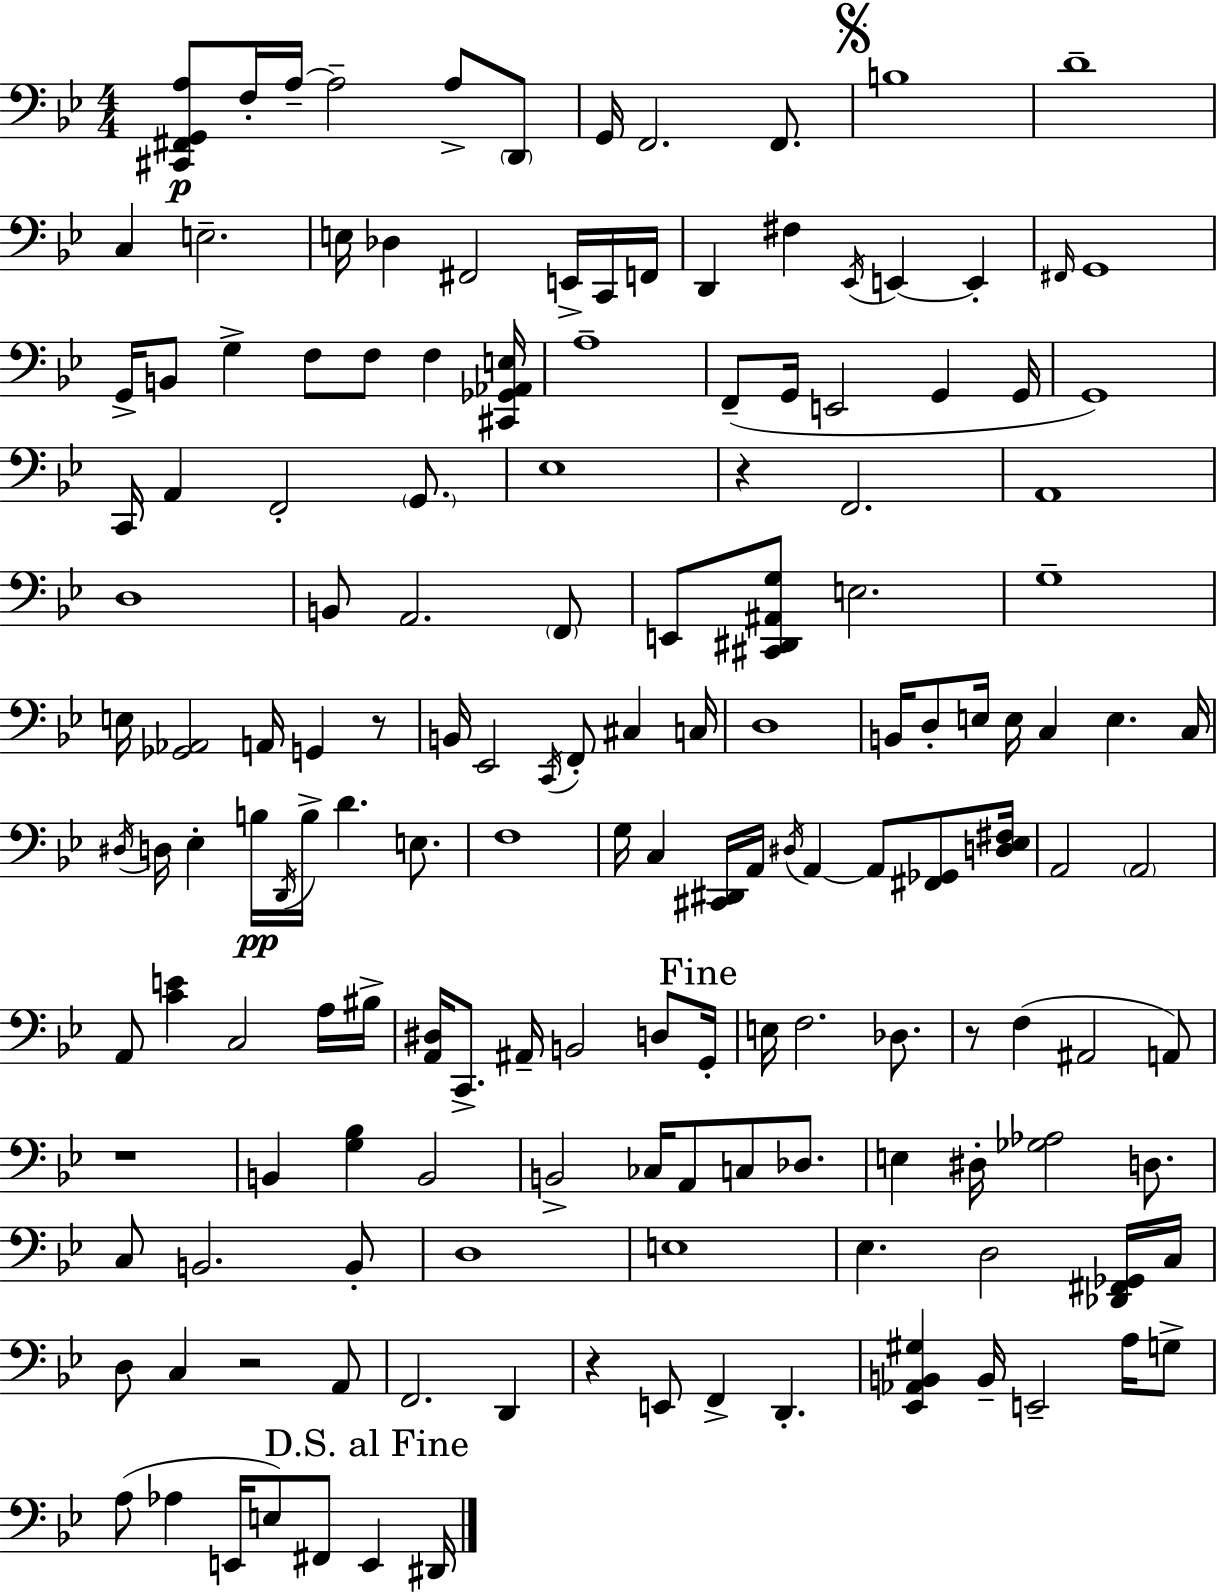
[C#2,F#2,G2,A3]/e F3/s A3/s A3/h A3/e D2/e G2/s F2/h. F2/e. B3/w D4/w C3/q E3/h. E3/s Db3/q F#2/h E2/s C2/s F2/s D2/q F#3/q {Eb2/s} E2/q E2/q {F#2/s} G2/w G2/s B2/e G3/q F3/e F3/e F3/q [C#2,Gb2,Ab2,E3]/s A3/w F2/e G2/s E2/h G2/q G2/s G2/w C2/s A2/q F2/h G2/e. Eb3/w R/q F2/h. A2/w D3/w B2/e A2/h. F2/e E2/e [C#2,D#2,A#2,G3]/e E3/h. G3/w E3/s [Gb2,Ab2]/h A2/s G2/q R/e B2/s Eb2/h {C2/s} F2/e C#3/q C3/s D3/w B2/s D3/e E3/s E3/s C3/q E3/q. C3/s {D#3/s} D3/s Eb3/q B3/s {D2/s} B3/s D4/q. E3/e. F3/w G3/s C3/q [C#2,D#2]/s A2/s {D#3/s} A2/q A2/e [F#2,Gb2]/e [D3,Eb3,F#3]/s A2/h A2/h A2/e [C4,E4]/q C3/h A3/s B#3/s [A2,D#3]/s C2/e. A#2/s B2/h D3/e G2/s E3/s F3/h. Db3/e. R/e F3/q A#2/h A2/e R/w B2/q [G3,Bb3]/q B2/h B2/h Cb3/s A2/e C3/e Db3/e. E3/q D#3/s [Gb3,Ab3]/h D3/e. C3/e B2/h. B2/e D3/w E3/w Eb3/q. D3/h [Db2,F#2,Gb2]/s C3/s D3/e C3/q R/h A2/e F2/h. D2/q R/q E2/e F2/q D2/q. [Eb2,Ab2,B2,G#3]/q B2/s E2/h A3/s G3/e A3/e Ab3/q E2/s E3/e F#2/e E2/q D#2/s